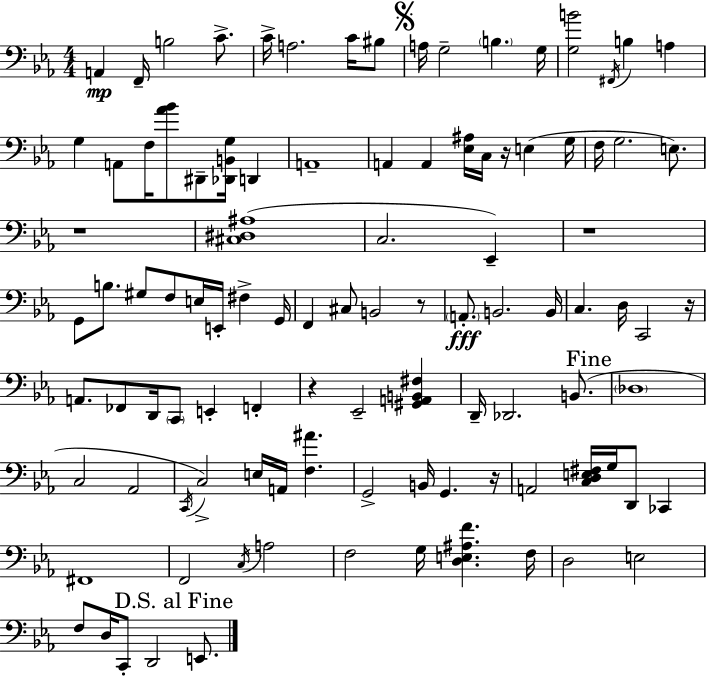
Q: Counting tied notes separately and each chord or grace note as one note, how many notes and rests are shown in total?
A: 102